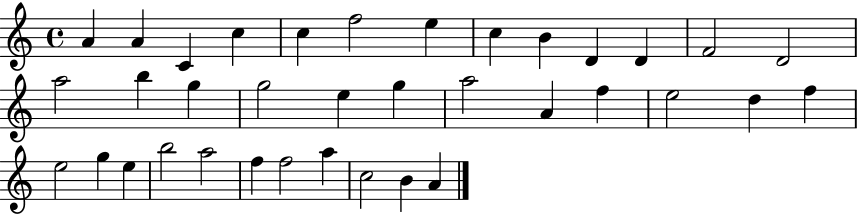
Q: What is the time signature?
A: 4/4